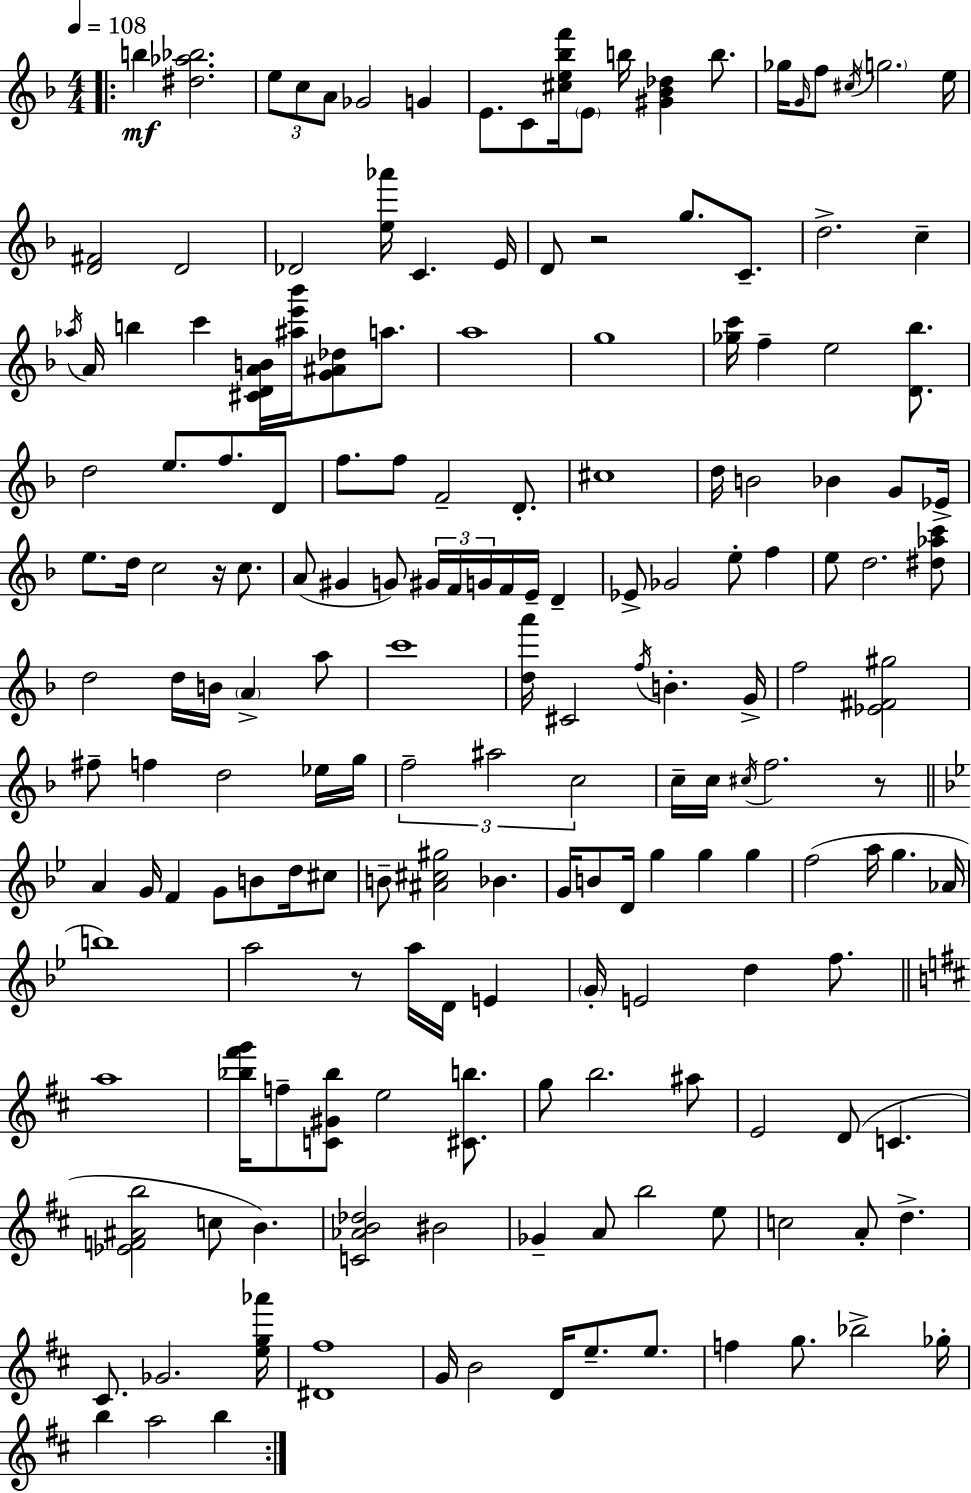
{
  \clef treble
  \numericTimeSignature
  \time 4/4
  \key d \minor
  \tempo 4 = 108
  \repeat volta 2 { \bar ".|:" b''4\mf <dis'' aes'' bes''>2. | \tuplet 3/2 { e''8 c''8 a'8 } ges'2 g'4 | e'8. c'8 <cis'' e'' bes'' f'''>16 \parenthesize e'8 b''16 <gis' bes' des''>4 b''8. | ges''16 \grace { g'16 } f''8 \acciaccatura { cis''16 } \parenthesize g''2. e''16 | \break <d' fis'>2 d'2 | des'2 <e'' aes'''>16 c'4. e'16 | d'8 r2 g''8. c'8.-- | d''2.-> c''4-- | \break \acciaccatura { aes''16 } a'16 b''4 c'''4 <cis' d' a' b'>16 <ais'' e''' bes'''>16 <g' ais' des''>8 a''8. | a''1 | g''1 | <ges'' c'''>16 f''4-- e''2 <d' bes''>8. | \break d''2 e''8. f''8. d'8 | f''8. f''8 f'2-- d'8.-. | cis''1 | d''16 b'2 bes'4 g'8 ees'16-> | \break e''8. d''16 c''2 r16 c''8. | a'8( gis'4 g'8) \tuplet 3/2 { gis'16 f'16 g'16 } f'16 e'16-- d'4-- | ees'8-> ges'2 e''8-. f''4 | e''8 d''2. <dis'' aes'' c'''>8 | \break d''2 d''16 b'16 \parenthesize a'4-> a''8 | c'''1 | <d'' a'''>16 cis'2 \acciaccatura { f''16 } b'4.-. g'16-> | f''2 <ees' fis' gis''>2 | \break fis''8-- f''4 d''2 ees''16 g''16 | \tuplet 3/2 { f''2-- ais''2 c''2 } | c''16-- c''16 \acciaccatura { cis''16 } f''2. r8 | \bar "||" \break \key g \minor a'4 g'16 f'4 g'8 b'8 d''16 cis''8 | b'8-- <ais' cis'' gis''>2 bes'4. | g'16 b'8 d'16 g''4 g''4 g''4 | f''2( a''16 g''4. aes'16 | \break b''1) | a''2 r8 a''16 d'16 e'4 | \parenthesize g'16-. e'2 d''4 f''8. | \bar "||" \break \key d \major a''1 | <bes'' fis''' g'''>16 f''8-- <c' gis' bes''>8 e''2 <cis' b''>8. | g''8 b''2. ais''8 | e'2 d'8( c'4. | \break <ees' f' ais' b''>2 c''8 b'4.) | <c' aes' b' des''>2 bis'2 | ges'4-- a'8 b''2 e''8 | c''2 a'8-. d''4.-> | \break cis'8. ges'2. <e'' g'' aes'''>16 | <dis' fis''>1 | g'16 b'2 d'16 e''8.-- e''8. | f''4 g''8. bes''2-> ges''16-. | \break b''4 a''2 b''4 | }
}